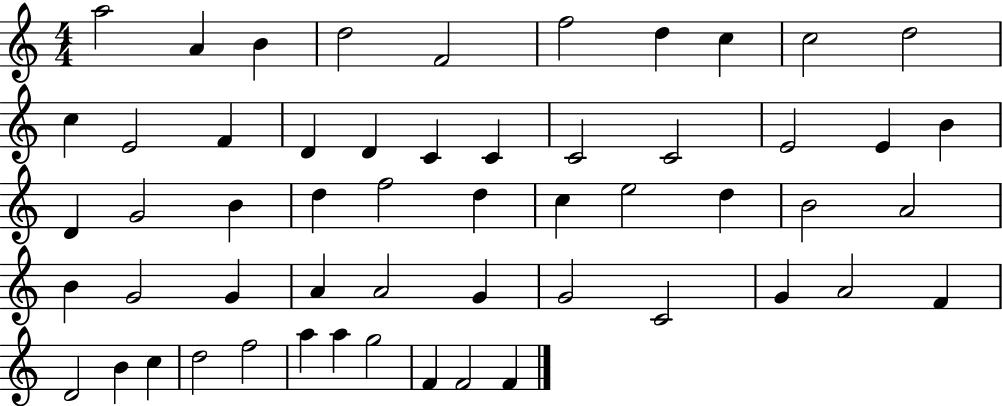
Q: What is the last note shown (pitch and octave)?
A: F4